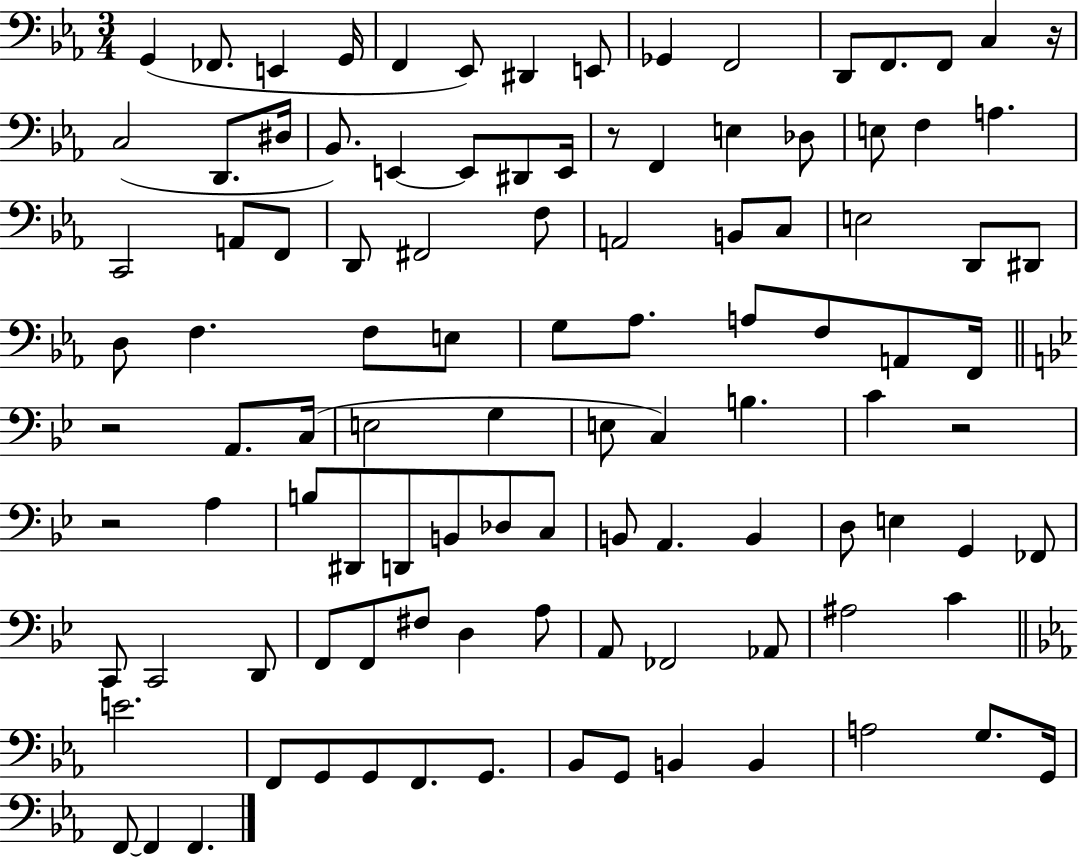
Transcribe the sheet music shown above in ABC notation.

X:1
T:
M:3/4
L:1/8
K:Eb clef=bass
(G,,2 _F,,3/2 =E,,2 G,,/2 | F,,2 E,,) ^D,,2 =E,, | _G,,2 F,,4 | D,, F,,3/2 F,, C,2 z/2 |
(C,4 D,,3/2 ^D,/2 | B,,3/2) =E,,2- =E,, ^D,, =E,,/2 | z F,,2 =E,2 _D, | =E, F,2 =A,3 |
C,,4 =A,, F,, | D,, ^F,,4 =F, | =A,,4 =B,, C, | =E,4 D,, ^D,, |
D, F,3 F, =E, | G, A,3/2 =A, F, =A,, F,,/2 ||
K:Bb clef=bass
z4 A,,3/2 (C,/2 | =E,4 G,2 | =E, C,2) =B,3 | C2 z4 |
z4 A,2 | =B, ^D,, =D,, =B,, _D, C, | =B,, A,,3 =B,,2 | D, =E,2 G,,2 _F,, |
C,, C,,4 D,, | F,, F,, ^F, D,2 A, | A,, _F,,4 _A,, | ^A,4 C2 ||
K:Cm clef=bass
=E6 | F,, G,, G,, F,,3/2 G,,3/2 | B,, G,, =B,,2 =B,,2 | =A,4 G,3/2 G,,/2 |
F,,- F,,2 F,,3 |]